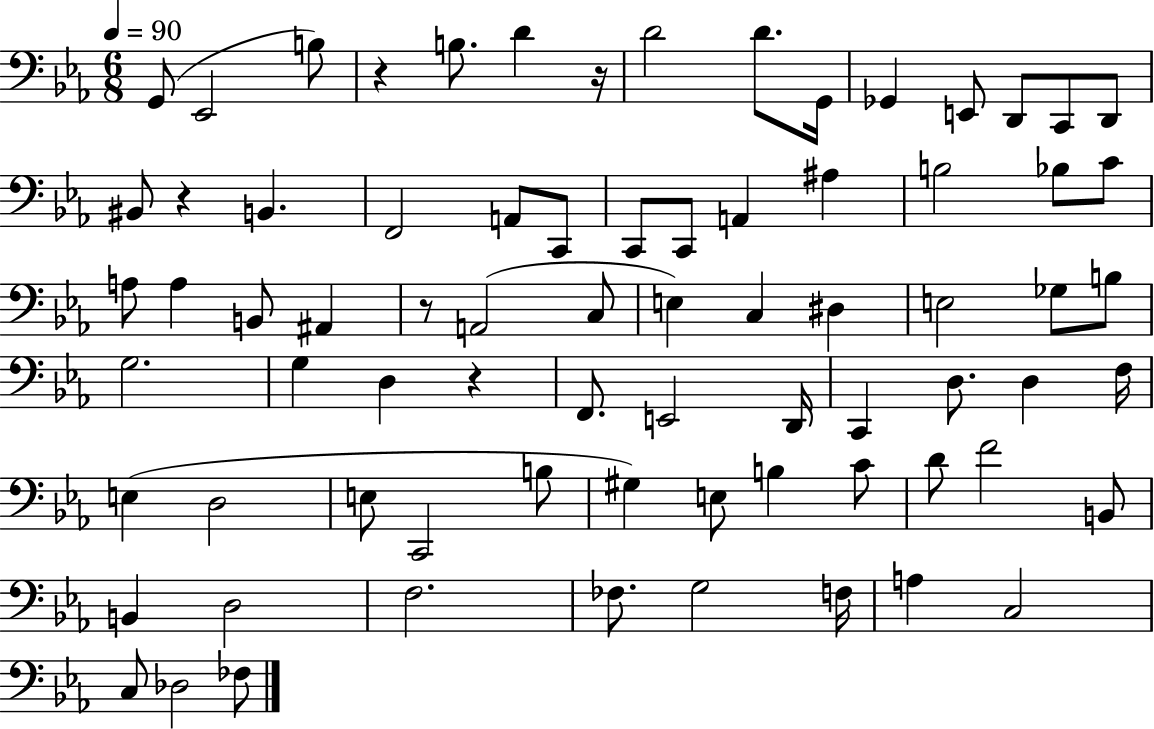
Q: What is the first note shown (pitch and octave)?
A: G2